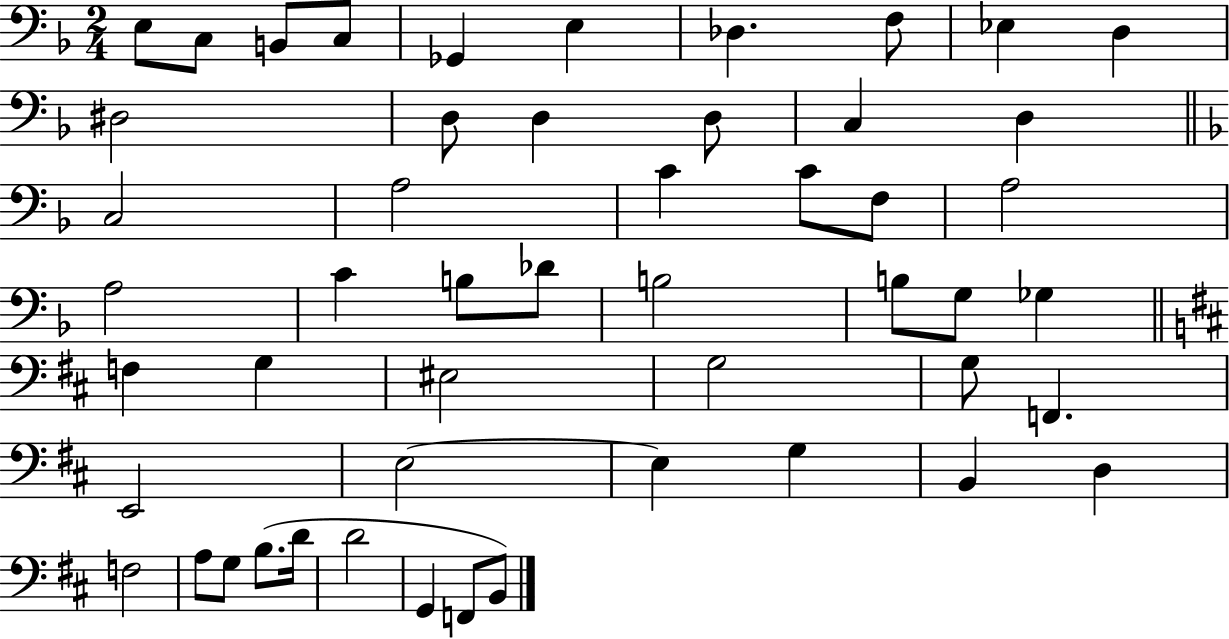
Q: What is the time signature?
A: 2/4